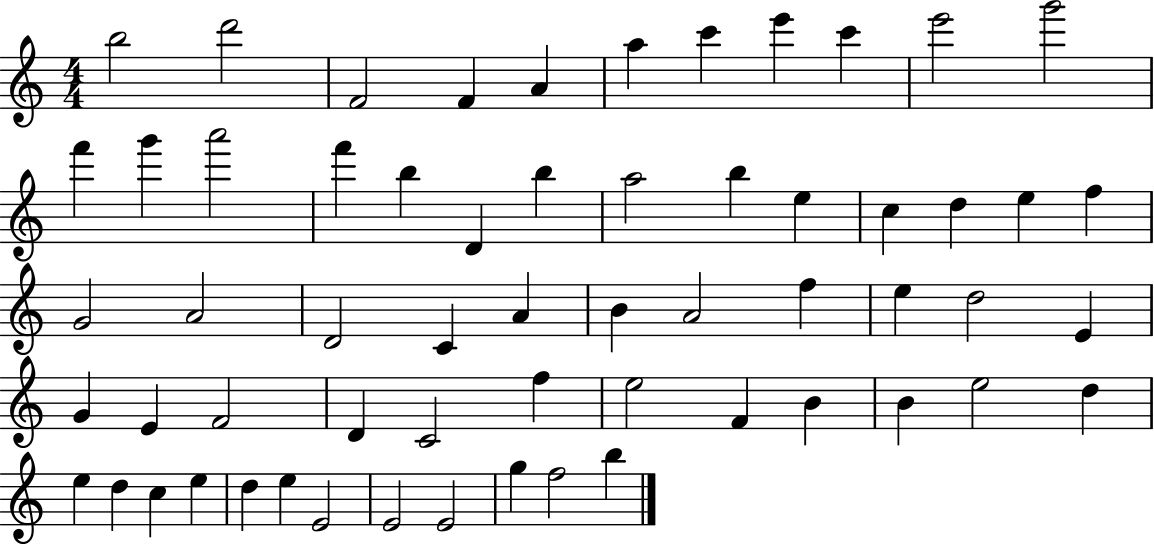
{
  \clef treble
  \numericTimeSignature
  \time 4/4
  \key c \major
  b''2 d'''2 | f'2 f'4 a'4 | a''4 c'''4 e'''4 c'''4 | e'''2 g'''2 | \break f'''4 g'''4 a'''2 | f'''4 b''4 d'4 b''4 | a''2 b''4 e''4 | c''4 d''4 e''4 f''4 | \break g'2 a'2 | d'2 c'4 a'4 | b'4 a'2 f''4 | e''4 d''2 e'4 | \break g'4 e'4 f'2 | d'4 c'2 f''4 | e''2 f'4 b'4 | b'4 e''2 d''4 | \break e''4 d''4 c''4 e''4 | d''4 e''4 e'2 | e'2 e'2 | g''4 f''2 b''4 | \break \bar "|."
}